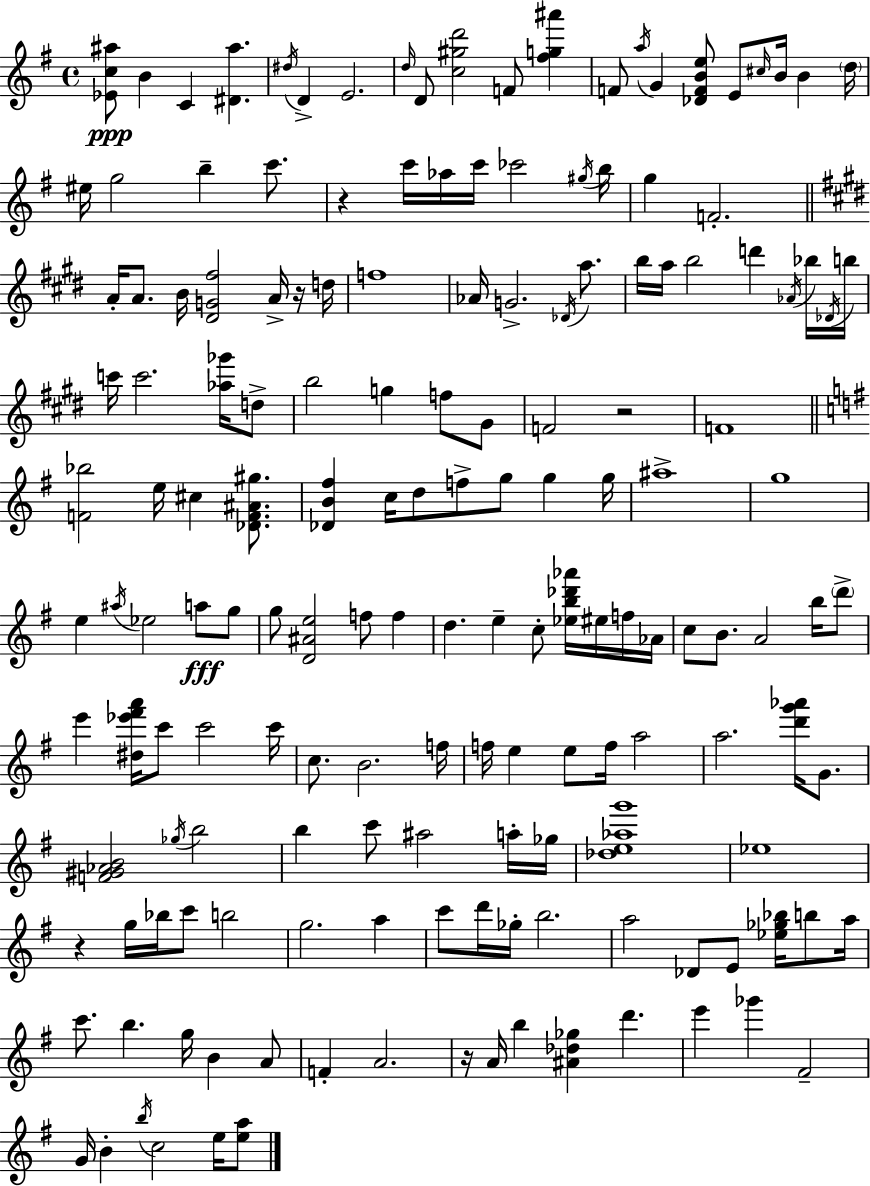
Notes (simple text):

[Eb4,C5,A#5]/e B4/q C4/q [D#4,A#5]/q. {D#5/s} D4/q E4/h. {D5/s} D4/e [C5,G#5,D6]/h F4/e [F#5,G5,A#6]/q F4/e {A5/s} G4/q [Db4,F4,B4,E5]/e E4/e {C#5/s} B4/s B4/q D5/s E#5/s G5/h B5/q C6/e. R/q C6/s Ab5/s C6/s Cb6/h {G#5/s} B5/s G5/q F4/h. A4/s A4/e. B4/s [D#4,G4,F#5]/h A4/s R/s D5/s F5/w Ab4/s G4/h. {Db4/s} A5/e. B5/s A5/s B5/h D6/q {Ab4/s} Bb5/s {Db4/s} B5/s C6/s C6/h. [Ab5,Gb6]/s D5/e B5/h G5/q F5/e G#4/e F4/h R/h F4/w [F4,Bb5]/h E5/s C#5/q [Db4,F4,A#4,G#5]/e. [Db4,B4,F#5]/q C5/s D5/e F5/e G5/e G5/q G5/s A#5/w G5/w E5/q {A#5/s} Eb5/h A5/e G5/e G5/e [D4,A#4,E5]/h F5/e F5/q D5/q. E5/q C5/e [Eb5,B5,Db6,Ab6]/s E#5/s F5/s Ab4/s C5/e B4/e. A4/h B5/s D6/e E6/q [D#5,Eb6,F#6,A6]/s C6/e C6/h C6/s C5/e. B4/h. F5/s F5/s E5/q E5/e F5/s A5/h A5/h. [D6,G6,Ab6]/s G4/e. [F4,G#4,Ab4,B4]/h {Gb5/s} B5/h B5/q C6/e A#5/h A5/s Gb5/s [Db5,E5,Ab5,G6]/w Eb5/w R/q G5/s Bb5/s C6/e B5/h G5/h. A5/q C6/e D6/s Gb5/s B5/h. A5/h Db4/e E4/e [Eb5,Gb5,Bb5]/s B5/e A5/s C6/e. B5/q. G5/s B4/q A4/e F4/q A4/h. R/s A4/s B5/q [A#4,Db5,Gb5]/q D6/q. E6/q Gb6/q F#4/h G4/s B4/q {B5/s} C5/h E5/s [E5,A5]/e